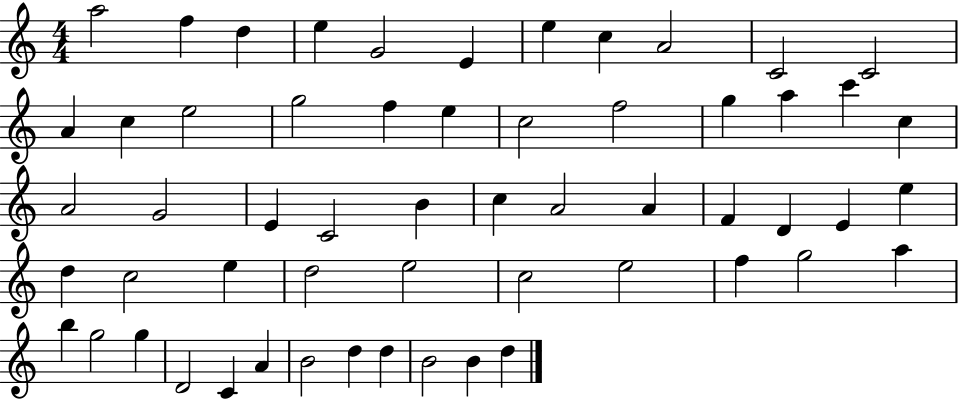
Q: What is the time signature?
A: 4/4